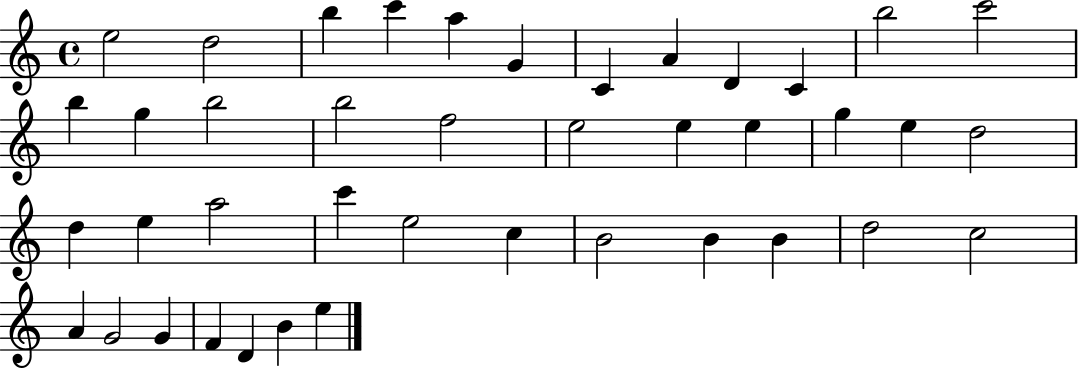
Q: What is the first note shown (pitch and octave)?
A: E5